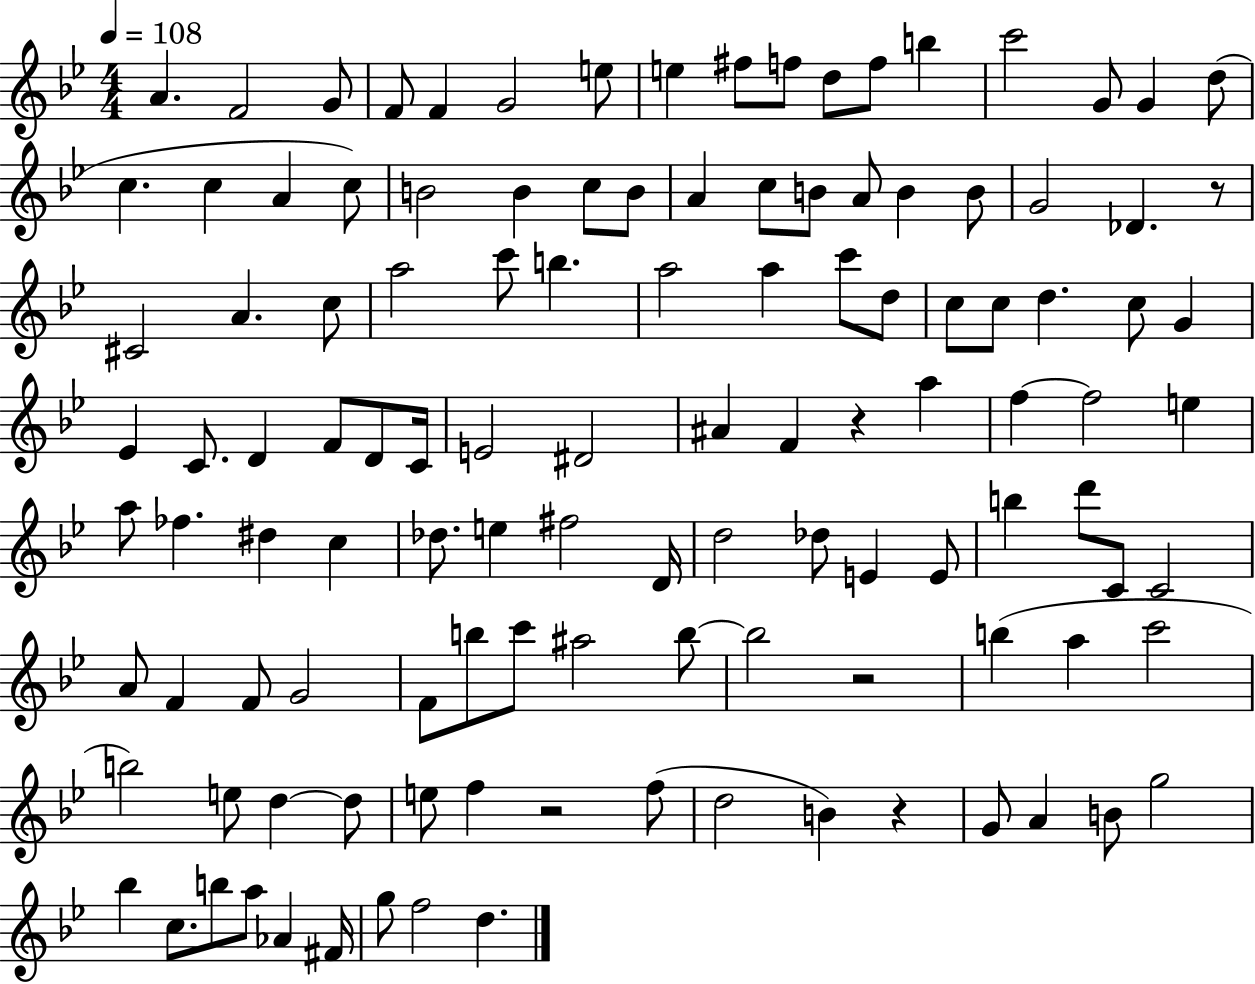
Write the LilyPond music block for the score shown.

{
  \clef treble
  \numericTimeSignature
  \time 4/4
  \key bes \major
  \tempo 4 = 108
  a'4. f'2 g'8 | f'8 f'4 g'2 e''8 | e''4 fis''8 f''8 d''8 f''8 b''4 | c'''2 g'8 g'4 d''8( | \break c''4. c''4 a'4 c''8) | b'2 b'4 c''8 b'8 | a'4 c''8 b'8 a'8 b'4 b'8 | g'2 des'4. r8 | \break cis'2 a'4. c''8 | a''2 c'''8 b''4. | a''2 a''4 c'''8 d''8 | c''8 c''8 d''4. c''8 g'4 | \break ees'4 c'8. d'4 f'8 d'8 c'16 | e'2 dis'2 | ais'4 f'4 r4 a''4 | f''4~ f''2 e''4 | \break a''8 fes''4. dis''4 c''4 | des''8. e''4 fis''2 d'16 | d''2 des''8 e'4 e'8 | b''4 d'''8 c'8 c'2 | \break a'8 f'4 f'8 g'2 | f'8 b''8 c'''8 ais''2 b''8~ | b''2 r2 | b''4( a''4 c'''2 | \break b''2) e''8 d''4~ d''8 | e''8 f''4 r2 f''8( | d''2 b'4) r4 | g'8 a'4 b'8 g''2 | \break bes''4 c''8. b''8 a''8 aes'4 fis'16 | g''8 f''2 d''4. | \bar "|."
}